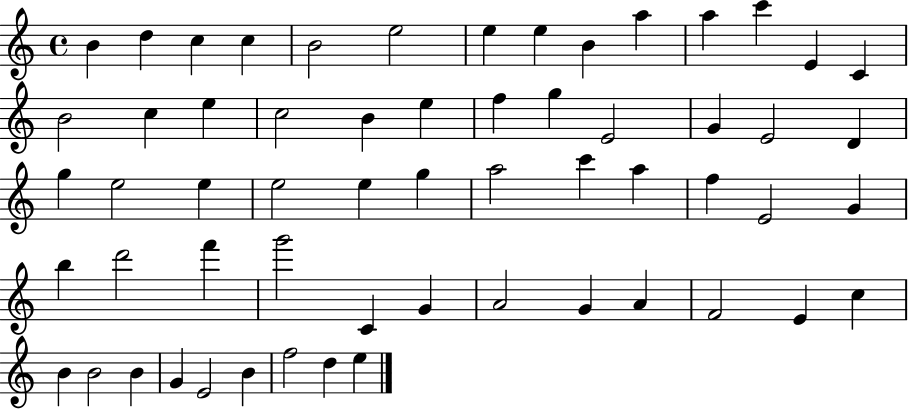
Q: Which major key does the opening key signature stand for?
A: C major